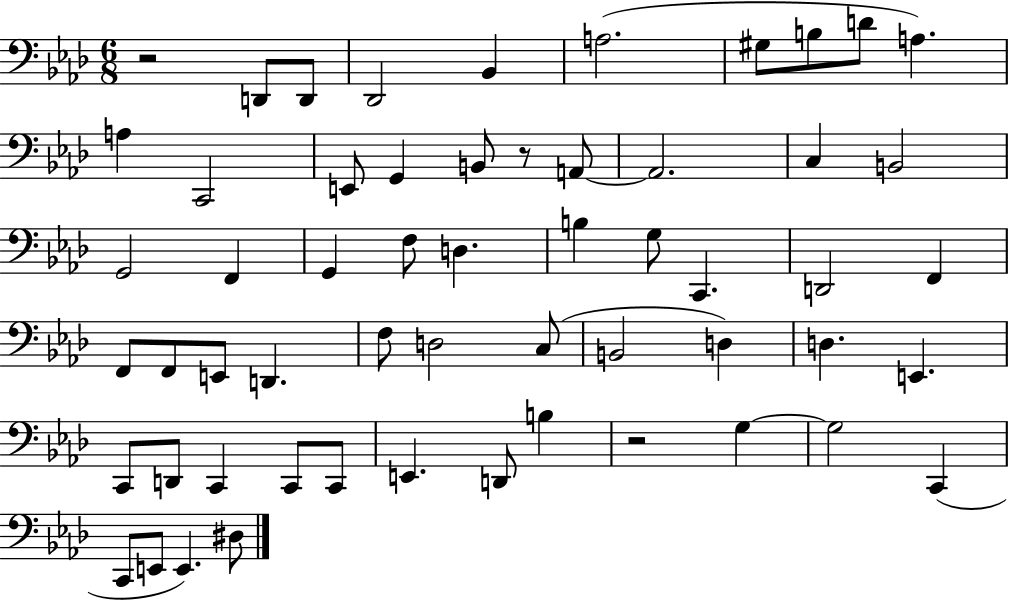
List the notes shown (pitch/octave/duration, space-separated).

R/h D2/e D2/e Db2/h Bb2/q A3/h. G#3/e B3/e D4/e A3/q. A3/q C2/h E2/e G2/q B2/e R/e A2/e A2/h. C3/q B2/h G2/h F2/q G2/q F3/e D3/q. B3/q G3/e C2/q. D2/h F2/q F2/e F2/e E2/e D2/q. F3/e D3/h C3/e B2/h D3/q D3/q. E2/q. C2/e D2/e C2/q C2/e C2/e E2/q. D2/e B3/q R/h G3/q G3/h C2/q C2/e E2/e E2/q. D#3/e